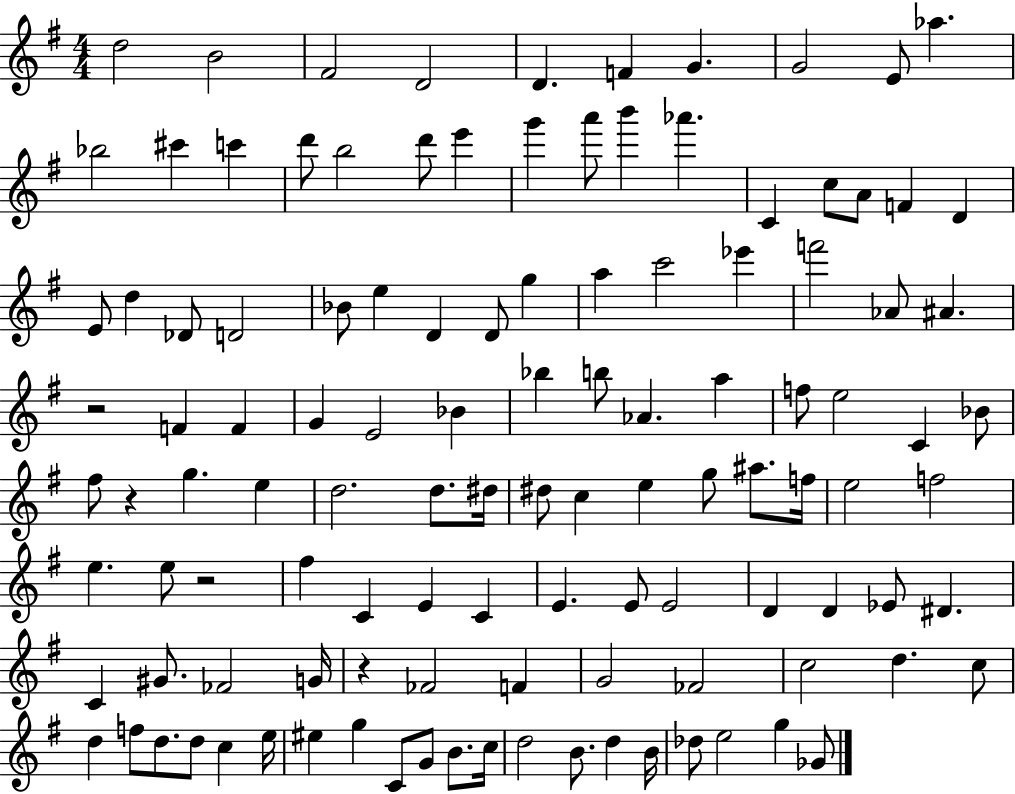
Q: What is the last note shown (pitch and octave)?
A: Gb4